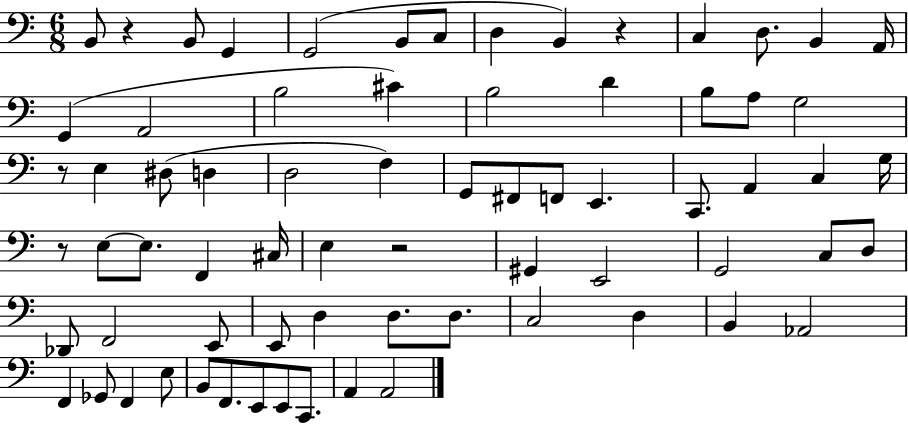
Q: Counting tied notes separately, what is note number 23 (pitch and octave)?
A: D#3